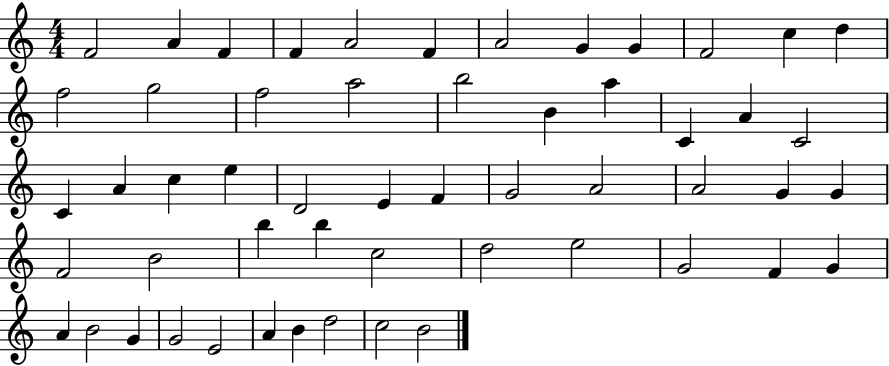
F4/h A4/q F4/q F4/q A4/h F4/q A4/h G4/q G4/q F4/h C5/q D5/q F5/h G5/h F5/h A5/h B5/h B4/q A5/q C4/q A4/q C4/h C4/q A4/q C5/q E5/q D4/h E4/q F4/q G4/h A4/h A4/h G4/q G4/q F4/h B4/h B5/q B5/q C5/h D5/h E5/h G4/h F4/q G4/q A4/q B4/h G4/q G4/h E4/h A4/q B4/q D5/h C5/h B4/h